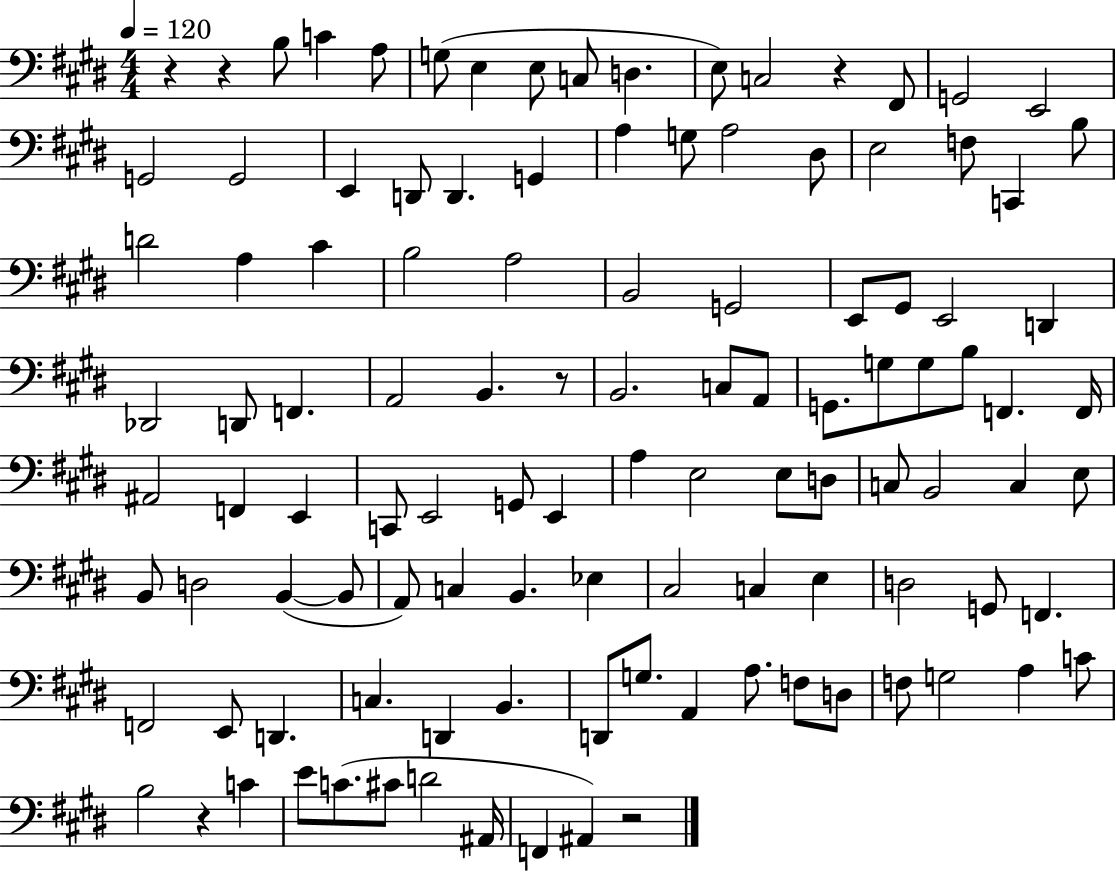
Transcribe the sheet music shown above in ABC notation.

X:1
T:
M:4/4
L:1/8
Q:1/4=120
K:E clef=bass
z2 z2 B, =C2 A, | (=G, E,2 E, =C, =D,3 | E,) =C,4 z2 F,, | =G,,4 E,,4 |
=G,,4 =G,,4 | E,,2 =D,, =D,,3 =G,,2 | A,2 =G, A,4 D, | E,4 =F, =C,,2 B, |
=D4 A,2 C2 | B,4 A,4 | B,,4 =G,,4 | E,, G,, E,,4 =D,,2 |
_D,,4 =D,, =F,,3 | A,,4 B,,3 z | B,,6 =C, A,, | =G,,3/2 =G, =G, B, =F,,3 =F,,/2 |
^A,,4 =F,,2 E,,2 | =C,, E,,4 =G,, E,,2 | A,2 E,4 E, =D, | =C, B,,4 =C,2 E, |
B,, =D,4 (B,,2- B,, | A,,) =C,2 B,,3 _E,2 | C,4 =C,2 E,2 | =D,4 =G,, =F,,3 |
=F,,4 E,, =D,,3 | =C,3 =D,,2 B,,3 | =D,, =G,3/2 A,,2 A,3/2 =F, =D, | =F, =G,4 A,2 =C |
B,4 z2 =C2 | E (=C3/2 ^C =D4 ^A,,/2 | =F,,2 ^A,,2) z4 |]